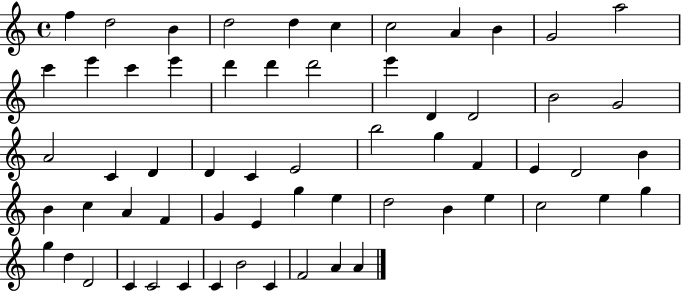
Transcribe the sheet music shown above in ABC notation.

X:1
T:
M:C
L:1/8
K:C
f2 d4 B2 | d4 d2 c2 | c4 A2 B2 | G4 a4 |
c'2 e'2 c'2 e'2 | d'2 d'2 d'4 | e'2 D2 D4 | B4 G4 |
A4 C2 D2 | D2 C2 E4 | b4 g2 F2 | E2 D4 B2 |
B2 c2 A2 F2 | G2 E2 g2 e2 | d4 B2 e2 | c4 e2 g2 |
g2 d2 D4 | C2 C4 C2 | C2 B4 C2 | F4 A2 A2 |]